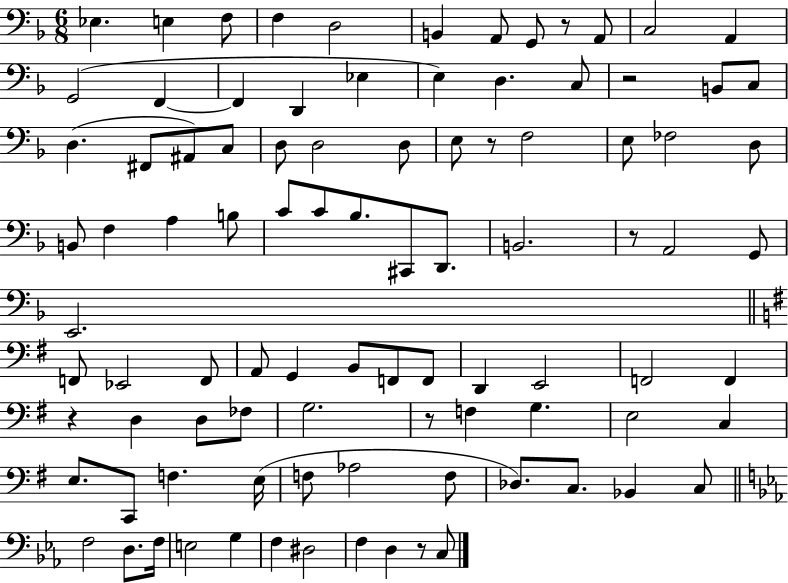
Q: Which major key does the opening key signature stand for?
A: F major